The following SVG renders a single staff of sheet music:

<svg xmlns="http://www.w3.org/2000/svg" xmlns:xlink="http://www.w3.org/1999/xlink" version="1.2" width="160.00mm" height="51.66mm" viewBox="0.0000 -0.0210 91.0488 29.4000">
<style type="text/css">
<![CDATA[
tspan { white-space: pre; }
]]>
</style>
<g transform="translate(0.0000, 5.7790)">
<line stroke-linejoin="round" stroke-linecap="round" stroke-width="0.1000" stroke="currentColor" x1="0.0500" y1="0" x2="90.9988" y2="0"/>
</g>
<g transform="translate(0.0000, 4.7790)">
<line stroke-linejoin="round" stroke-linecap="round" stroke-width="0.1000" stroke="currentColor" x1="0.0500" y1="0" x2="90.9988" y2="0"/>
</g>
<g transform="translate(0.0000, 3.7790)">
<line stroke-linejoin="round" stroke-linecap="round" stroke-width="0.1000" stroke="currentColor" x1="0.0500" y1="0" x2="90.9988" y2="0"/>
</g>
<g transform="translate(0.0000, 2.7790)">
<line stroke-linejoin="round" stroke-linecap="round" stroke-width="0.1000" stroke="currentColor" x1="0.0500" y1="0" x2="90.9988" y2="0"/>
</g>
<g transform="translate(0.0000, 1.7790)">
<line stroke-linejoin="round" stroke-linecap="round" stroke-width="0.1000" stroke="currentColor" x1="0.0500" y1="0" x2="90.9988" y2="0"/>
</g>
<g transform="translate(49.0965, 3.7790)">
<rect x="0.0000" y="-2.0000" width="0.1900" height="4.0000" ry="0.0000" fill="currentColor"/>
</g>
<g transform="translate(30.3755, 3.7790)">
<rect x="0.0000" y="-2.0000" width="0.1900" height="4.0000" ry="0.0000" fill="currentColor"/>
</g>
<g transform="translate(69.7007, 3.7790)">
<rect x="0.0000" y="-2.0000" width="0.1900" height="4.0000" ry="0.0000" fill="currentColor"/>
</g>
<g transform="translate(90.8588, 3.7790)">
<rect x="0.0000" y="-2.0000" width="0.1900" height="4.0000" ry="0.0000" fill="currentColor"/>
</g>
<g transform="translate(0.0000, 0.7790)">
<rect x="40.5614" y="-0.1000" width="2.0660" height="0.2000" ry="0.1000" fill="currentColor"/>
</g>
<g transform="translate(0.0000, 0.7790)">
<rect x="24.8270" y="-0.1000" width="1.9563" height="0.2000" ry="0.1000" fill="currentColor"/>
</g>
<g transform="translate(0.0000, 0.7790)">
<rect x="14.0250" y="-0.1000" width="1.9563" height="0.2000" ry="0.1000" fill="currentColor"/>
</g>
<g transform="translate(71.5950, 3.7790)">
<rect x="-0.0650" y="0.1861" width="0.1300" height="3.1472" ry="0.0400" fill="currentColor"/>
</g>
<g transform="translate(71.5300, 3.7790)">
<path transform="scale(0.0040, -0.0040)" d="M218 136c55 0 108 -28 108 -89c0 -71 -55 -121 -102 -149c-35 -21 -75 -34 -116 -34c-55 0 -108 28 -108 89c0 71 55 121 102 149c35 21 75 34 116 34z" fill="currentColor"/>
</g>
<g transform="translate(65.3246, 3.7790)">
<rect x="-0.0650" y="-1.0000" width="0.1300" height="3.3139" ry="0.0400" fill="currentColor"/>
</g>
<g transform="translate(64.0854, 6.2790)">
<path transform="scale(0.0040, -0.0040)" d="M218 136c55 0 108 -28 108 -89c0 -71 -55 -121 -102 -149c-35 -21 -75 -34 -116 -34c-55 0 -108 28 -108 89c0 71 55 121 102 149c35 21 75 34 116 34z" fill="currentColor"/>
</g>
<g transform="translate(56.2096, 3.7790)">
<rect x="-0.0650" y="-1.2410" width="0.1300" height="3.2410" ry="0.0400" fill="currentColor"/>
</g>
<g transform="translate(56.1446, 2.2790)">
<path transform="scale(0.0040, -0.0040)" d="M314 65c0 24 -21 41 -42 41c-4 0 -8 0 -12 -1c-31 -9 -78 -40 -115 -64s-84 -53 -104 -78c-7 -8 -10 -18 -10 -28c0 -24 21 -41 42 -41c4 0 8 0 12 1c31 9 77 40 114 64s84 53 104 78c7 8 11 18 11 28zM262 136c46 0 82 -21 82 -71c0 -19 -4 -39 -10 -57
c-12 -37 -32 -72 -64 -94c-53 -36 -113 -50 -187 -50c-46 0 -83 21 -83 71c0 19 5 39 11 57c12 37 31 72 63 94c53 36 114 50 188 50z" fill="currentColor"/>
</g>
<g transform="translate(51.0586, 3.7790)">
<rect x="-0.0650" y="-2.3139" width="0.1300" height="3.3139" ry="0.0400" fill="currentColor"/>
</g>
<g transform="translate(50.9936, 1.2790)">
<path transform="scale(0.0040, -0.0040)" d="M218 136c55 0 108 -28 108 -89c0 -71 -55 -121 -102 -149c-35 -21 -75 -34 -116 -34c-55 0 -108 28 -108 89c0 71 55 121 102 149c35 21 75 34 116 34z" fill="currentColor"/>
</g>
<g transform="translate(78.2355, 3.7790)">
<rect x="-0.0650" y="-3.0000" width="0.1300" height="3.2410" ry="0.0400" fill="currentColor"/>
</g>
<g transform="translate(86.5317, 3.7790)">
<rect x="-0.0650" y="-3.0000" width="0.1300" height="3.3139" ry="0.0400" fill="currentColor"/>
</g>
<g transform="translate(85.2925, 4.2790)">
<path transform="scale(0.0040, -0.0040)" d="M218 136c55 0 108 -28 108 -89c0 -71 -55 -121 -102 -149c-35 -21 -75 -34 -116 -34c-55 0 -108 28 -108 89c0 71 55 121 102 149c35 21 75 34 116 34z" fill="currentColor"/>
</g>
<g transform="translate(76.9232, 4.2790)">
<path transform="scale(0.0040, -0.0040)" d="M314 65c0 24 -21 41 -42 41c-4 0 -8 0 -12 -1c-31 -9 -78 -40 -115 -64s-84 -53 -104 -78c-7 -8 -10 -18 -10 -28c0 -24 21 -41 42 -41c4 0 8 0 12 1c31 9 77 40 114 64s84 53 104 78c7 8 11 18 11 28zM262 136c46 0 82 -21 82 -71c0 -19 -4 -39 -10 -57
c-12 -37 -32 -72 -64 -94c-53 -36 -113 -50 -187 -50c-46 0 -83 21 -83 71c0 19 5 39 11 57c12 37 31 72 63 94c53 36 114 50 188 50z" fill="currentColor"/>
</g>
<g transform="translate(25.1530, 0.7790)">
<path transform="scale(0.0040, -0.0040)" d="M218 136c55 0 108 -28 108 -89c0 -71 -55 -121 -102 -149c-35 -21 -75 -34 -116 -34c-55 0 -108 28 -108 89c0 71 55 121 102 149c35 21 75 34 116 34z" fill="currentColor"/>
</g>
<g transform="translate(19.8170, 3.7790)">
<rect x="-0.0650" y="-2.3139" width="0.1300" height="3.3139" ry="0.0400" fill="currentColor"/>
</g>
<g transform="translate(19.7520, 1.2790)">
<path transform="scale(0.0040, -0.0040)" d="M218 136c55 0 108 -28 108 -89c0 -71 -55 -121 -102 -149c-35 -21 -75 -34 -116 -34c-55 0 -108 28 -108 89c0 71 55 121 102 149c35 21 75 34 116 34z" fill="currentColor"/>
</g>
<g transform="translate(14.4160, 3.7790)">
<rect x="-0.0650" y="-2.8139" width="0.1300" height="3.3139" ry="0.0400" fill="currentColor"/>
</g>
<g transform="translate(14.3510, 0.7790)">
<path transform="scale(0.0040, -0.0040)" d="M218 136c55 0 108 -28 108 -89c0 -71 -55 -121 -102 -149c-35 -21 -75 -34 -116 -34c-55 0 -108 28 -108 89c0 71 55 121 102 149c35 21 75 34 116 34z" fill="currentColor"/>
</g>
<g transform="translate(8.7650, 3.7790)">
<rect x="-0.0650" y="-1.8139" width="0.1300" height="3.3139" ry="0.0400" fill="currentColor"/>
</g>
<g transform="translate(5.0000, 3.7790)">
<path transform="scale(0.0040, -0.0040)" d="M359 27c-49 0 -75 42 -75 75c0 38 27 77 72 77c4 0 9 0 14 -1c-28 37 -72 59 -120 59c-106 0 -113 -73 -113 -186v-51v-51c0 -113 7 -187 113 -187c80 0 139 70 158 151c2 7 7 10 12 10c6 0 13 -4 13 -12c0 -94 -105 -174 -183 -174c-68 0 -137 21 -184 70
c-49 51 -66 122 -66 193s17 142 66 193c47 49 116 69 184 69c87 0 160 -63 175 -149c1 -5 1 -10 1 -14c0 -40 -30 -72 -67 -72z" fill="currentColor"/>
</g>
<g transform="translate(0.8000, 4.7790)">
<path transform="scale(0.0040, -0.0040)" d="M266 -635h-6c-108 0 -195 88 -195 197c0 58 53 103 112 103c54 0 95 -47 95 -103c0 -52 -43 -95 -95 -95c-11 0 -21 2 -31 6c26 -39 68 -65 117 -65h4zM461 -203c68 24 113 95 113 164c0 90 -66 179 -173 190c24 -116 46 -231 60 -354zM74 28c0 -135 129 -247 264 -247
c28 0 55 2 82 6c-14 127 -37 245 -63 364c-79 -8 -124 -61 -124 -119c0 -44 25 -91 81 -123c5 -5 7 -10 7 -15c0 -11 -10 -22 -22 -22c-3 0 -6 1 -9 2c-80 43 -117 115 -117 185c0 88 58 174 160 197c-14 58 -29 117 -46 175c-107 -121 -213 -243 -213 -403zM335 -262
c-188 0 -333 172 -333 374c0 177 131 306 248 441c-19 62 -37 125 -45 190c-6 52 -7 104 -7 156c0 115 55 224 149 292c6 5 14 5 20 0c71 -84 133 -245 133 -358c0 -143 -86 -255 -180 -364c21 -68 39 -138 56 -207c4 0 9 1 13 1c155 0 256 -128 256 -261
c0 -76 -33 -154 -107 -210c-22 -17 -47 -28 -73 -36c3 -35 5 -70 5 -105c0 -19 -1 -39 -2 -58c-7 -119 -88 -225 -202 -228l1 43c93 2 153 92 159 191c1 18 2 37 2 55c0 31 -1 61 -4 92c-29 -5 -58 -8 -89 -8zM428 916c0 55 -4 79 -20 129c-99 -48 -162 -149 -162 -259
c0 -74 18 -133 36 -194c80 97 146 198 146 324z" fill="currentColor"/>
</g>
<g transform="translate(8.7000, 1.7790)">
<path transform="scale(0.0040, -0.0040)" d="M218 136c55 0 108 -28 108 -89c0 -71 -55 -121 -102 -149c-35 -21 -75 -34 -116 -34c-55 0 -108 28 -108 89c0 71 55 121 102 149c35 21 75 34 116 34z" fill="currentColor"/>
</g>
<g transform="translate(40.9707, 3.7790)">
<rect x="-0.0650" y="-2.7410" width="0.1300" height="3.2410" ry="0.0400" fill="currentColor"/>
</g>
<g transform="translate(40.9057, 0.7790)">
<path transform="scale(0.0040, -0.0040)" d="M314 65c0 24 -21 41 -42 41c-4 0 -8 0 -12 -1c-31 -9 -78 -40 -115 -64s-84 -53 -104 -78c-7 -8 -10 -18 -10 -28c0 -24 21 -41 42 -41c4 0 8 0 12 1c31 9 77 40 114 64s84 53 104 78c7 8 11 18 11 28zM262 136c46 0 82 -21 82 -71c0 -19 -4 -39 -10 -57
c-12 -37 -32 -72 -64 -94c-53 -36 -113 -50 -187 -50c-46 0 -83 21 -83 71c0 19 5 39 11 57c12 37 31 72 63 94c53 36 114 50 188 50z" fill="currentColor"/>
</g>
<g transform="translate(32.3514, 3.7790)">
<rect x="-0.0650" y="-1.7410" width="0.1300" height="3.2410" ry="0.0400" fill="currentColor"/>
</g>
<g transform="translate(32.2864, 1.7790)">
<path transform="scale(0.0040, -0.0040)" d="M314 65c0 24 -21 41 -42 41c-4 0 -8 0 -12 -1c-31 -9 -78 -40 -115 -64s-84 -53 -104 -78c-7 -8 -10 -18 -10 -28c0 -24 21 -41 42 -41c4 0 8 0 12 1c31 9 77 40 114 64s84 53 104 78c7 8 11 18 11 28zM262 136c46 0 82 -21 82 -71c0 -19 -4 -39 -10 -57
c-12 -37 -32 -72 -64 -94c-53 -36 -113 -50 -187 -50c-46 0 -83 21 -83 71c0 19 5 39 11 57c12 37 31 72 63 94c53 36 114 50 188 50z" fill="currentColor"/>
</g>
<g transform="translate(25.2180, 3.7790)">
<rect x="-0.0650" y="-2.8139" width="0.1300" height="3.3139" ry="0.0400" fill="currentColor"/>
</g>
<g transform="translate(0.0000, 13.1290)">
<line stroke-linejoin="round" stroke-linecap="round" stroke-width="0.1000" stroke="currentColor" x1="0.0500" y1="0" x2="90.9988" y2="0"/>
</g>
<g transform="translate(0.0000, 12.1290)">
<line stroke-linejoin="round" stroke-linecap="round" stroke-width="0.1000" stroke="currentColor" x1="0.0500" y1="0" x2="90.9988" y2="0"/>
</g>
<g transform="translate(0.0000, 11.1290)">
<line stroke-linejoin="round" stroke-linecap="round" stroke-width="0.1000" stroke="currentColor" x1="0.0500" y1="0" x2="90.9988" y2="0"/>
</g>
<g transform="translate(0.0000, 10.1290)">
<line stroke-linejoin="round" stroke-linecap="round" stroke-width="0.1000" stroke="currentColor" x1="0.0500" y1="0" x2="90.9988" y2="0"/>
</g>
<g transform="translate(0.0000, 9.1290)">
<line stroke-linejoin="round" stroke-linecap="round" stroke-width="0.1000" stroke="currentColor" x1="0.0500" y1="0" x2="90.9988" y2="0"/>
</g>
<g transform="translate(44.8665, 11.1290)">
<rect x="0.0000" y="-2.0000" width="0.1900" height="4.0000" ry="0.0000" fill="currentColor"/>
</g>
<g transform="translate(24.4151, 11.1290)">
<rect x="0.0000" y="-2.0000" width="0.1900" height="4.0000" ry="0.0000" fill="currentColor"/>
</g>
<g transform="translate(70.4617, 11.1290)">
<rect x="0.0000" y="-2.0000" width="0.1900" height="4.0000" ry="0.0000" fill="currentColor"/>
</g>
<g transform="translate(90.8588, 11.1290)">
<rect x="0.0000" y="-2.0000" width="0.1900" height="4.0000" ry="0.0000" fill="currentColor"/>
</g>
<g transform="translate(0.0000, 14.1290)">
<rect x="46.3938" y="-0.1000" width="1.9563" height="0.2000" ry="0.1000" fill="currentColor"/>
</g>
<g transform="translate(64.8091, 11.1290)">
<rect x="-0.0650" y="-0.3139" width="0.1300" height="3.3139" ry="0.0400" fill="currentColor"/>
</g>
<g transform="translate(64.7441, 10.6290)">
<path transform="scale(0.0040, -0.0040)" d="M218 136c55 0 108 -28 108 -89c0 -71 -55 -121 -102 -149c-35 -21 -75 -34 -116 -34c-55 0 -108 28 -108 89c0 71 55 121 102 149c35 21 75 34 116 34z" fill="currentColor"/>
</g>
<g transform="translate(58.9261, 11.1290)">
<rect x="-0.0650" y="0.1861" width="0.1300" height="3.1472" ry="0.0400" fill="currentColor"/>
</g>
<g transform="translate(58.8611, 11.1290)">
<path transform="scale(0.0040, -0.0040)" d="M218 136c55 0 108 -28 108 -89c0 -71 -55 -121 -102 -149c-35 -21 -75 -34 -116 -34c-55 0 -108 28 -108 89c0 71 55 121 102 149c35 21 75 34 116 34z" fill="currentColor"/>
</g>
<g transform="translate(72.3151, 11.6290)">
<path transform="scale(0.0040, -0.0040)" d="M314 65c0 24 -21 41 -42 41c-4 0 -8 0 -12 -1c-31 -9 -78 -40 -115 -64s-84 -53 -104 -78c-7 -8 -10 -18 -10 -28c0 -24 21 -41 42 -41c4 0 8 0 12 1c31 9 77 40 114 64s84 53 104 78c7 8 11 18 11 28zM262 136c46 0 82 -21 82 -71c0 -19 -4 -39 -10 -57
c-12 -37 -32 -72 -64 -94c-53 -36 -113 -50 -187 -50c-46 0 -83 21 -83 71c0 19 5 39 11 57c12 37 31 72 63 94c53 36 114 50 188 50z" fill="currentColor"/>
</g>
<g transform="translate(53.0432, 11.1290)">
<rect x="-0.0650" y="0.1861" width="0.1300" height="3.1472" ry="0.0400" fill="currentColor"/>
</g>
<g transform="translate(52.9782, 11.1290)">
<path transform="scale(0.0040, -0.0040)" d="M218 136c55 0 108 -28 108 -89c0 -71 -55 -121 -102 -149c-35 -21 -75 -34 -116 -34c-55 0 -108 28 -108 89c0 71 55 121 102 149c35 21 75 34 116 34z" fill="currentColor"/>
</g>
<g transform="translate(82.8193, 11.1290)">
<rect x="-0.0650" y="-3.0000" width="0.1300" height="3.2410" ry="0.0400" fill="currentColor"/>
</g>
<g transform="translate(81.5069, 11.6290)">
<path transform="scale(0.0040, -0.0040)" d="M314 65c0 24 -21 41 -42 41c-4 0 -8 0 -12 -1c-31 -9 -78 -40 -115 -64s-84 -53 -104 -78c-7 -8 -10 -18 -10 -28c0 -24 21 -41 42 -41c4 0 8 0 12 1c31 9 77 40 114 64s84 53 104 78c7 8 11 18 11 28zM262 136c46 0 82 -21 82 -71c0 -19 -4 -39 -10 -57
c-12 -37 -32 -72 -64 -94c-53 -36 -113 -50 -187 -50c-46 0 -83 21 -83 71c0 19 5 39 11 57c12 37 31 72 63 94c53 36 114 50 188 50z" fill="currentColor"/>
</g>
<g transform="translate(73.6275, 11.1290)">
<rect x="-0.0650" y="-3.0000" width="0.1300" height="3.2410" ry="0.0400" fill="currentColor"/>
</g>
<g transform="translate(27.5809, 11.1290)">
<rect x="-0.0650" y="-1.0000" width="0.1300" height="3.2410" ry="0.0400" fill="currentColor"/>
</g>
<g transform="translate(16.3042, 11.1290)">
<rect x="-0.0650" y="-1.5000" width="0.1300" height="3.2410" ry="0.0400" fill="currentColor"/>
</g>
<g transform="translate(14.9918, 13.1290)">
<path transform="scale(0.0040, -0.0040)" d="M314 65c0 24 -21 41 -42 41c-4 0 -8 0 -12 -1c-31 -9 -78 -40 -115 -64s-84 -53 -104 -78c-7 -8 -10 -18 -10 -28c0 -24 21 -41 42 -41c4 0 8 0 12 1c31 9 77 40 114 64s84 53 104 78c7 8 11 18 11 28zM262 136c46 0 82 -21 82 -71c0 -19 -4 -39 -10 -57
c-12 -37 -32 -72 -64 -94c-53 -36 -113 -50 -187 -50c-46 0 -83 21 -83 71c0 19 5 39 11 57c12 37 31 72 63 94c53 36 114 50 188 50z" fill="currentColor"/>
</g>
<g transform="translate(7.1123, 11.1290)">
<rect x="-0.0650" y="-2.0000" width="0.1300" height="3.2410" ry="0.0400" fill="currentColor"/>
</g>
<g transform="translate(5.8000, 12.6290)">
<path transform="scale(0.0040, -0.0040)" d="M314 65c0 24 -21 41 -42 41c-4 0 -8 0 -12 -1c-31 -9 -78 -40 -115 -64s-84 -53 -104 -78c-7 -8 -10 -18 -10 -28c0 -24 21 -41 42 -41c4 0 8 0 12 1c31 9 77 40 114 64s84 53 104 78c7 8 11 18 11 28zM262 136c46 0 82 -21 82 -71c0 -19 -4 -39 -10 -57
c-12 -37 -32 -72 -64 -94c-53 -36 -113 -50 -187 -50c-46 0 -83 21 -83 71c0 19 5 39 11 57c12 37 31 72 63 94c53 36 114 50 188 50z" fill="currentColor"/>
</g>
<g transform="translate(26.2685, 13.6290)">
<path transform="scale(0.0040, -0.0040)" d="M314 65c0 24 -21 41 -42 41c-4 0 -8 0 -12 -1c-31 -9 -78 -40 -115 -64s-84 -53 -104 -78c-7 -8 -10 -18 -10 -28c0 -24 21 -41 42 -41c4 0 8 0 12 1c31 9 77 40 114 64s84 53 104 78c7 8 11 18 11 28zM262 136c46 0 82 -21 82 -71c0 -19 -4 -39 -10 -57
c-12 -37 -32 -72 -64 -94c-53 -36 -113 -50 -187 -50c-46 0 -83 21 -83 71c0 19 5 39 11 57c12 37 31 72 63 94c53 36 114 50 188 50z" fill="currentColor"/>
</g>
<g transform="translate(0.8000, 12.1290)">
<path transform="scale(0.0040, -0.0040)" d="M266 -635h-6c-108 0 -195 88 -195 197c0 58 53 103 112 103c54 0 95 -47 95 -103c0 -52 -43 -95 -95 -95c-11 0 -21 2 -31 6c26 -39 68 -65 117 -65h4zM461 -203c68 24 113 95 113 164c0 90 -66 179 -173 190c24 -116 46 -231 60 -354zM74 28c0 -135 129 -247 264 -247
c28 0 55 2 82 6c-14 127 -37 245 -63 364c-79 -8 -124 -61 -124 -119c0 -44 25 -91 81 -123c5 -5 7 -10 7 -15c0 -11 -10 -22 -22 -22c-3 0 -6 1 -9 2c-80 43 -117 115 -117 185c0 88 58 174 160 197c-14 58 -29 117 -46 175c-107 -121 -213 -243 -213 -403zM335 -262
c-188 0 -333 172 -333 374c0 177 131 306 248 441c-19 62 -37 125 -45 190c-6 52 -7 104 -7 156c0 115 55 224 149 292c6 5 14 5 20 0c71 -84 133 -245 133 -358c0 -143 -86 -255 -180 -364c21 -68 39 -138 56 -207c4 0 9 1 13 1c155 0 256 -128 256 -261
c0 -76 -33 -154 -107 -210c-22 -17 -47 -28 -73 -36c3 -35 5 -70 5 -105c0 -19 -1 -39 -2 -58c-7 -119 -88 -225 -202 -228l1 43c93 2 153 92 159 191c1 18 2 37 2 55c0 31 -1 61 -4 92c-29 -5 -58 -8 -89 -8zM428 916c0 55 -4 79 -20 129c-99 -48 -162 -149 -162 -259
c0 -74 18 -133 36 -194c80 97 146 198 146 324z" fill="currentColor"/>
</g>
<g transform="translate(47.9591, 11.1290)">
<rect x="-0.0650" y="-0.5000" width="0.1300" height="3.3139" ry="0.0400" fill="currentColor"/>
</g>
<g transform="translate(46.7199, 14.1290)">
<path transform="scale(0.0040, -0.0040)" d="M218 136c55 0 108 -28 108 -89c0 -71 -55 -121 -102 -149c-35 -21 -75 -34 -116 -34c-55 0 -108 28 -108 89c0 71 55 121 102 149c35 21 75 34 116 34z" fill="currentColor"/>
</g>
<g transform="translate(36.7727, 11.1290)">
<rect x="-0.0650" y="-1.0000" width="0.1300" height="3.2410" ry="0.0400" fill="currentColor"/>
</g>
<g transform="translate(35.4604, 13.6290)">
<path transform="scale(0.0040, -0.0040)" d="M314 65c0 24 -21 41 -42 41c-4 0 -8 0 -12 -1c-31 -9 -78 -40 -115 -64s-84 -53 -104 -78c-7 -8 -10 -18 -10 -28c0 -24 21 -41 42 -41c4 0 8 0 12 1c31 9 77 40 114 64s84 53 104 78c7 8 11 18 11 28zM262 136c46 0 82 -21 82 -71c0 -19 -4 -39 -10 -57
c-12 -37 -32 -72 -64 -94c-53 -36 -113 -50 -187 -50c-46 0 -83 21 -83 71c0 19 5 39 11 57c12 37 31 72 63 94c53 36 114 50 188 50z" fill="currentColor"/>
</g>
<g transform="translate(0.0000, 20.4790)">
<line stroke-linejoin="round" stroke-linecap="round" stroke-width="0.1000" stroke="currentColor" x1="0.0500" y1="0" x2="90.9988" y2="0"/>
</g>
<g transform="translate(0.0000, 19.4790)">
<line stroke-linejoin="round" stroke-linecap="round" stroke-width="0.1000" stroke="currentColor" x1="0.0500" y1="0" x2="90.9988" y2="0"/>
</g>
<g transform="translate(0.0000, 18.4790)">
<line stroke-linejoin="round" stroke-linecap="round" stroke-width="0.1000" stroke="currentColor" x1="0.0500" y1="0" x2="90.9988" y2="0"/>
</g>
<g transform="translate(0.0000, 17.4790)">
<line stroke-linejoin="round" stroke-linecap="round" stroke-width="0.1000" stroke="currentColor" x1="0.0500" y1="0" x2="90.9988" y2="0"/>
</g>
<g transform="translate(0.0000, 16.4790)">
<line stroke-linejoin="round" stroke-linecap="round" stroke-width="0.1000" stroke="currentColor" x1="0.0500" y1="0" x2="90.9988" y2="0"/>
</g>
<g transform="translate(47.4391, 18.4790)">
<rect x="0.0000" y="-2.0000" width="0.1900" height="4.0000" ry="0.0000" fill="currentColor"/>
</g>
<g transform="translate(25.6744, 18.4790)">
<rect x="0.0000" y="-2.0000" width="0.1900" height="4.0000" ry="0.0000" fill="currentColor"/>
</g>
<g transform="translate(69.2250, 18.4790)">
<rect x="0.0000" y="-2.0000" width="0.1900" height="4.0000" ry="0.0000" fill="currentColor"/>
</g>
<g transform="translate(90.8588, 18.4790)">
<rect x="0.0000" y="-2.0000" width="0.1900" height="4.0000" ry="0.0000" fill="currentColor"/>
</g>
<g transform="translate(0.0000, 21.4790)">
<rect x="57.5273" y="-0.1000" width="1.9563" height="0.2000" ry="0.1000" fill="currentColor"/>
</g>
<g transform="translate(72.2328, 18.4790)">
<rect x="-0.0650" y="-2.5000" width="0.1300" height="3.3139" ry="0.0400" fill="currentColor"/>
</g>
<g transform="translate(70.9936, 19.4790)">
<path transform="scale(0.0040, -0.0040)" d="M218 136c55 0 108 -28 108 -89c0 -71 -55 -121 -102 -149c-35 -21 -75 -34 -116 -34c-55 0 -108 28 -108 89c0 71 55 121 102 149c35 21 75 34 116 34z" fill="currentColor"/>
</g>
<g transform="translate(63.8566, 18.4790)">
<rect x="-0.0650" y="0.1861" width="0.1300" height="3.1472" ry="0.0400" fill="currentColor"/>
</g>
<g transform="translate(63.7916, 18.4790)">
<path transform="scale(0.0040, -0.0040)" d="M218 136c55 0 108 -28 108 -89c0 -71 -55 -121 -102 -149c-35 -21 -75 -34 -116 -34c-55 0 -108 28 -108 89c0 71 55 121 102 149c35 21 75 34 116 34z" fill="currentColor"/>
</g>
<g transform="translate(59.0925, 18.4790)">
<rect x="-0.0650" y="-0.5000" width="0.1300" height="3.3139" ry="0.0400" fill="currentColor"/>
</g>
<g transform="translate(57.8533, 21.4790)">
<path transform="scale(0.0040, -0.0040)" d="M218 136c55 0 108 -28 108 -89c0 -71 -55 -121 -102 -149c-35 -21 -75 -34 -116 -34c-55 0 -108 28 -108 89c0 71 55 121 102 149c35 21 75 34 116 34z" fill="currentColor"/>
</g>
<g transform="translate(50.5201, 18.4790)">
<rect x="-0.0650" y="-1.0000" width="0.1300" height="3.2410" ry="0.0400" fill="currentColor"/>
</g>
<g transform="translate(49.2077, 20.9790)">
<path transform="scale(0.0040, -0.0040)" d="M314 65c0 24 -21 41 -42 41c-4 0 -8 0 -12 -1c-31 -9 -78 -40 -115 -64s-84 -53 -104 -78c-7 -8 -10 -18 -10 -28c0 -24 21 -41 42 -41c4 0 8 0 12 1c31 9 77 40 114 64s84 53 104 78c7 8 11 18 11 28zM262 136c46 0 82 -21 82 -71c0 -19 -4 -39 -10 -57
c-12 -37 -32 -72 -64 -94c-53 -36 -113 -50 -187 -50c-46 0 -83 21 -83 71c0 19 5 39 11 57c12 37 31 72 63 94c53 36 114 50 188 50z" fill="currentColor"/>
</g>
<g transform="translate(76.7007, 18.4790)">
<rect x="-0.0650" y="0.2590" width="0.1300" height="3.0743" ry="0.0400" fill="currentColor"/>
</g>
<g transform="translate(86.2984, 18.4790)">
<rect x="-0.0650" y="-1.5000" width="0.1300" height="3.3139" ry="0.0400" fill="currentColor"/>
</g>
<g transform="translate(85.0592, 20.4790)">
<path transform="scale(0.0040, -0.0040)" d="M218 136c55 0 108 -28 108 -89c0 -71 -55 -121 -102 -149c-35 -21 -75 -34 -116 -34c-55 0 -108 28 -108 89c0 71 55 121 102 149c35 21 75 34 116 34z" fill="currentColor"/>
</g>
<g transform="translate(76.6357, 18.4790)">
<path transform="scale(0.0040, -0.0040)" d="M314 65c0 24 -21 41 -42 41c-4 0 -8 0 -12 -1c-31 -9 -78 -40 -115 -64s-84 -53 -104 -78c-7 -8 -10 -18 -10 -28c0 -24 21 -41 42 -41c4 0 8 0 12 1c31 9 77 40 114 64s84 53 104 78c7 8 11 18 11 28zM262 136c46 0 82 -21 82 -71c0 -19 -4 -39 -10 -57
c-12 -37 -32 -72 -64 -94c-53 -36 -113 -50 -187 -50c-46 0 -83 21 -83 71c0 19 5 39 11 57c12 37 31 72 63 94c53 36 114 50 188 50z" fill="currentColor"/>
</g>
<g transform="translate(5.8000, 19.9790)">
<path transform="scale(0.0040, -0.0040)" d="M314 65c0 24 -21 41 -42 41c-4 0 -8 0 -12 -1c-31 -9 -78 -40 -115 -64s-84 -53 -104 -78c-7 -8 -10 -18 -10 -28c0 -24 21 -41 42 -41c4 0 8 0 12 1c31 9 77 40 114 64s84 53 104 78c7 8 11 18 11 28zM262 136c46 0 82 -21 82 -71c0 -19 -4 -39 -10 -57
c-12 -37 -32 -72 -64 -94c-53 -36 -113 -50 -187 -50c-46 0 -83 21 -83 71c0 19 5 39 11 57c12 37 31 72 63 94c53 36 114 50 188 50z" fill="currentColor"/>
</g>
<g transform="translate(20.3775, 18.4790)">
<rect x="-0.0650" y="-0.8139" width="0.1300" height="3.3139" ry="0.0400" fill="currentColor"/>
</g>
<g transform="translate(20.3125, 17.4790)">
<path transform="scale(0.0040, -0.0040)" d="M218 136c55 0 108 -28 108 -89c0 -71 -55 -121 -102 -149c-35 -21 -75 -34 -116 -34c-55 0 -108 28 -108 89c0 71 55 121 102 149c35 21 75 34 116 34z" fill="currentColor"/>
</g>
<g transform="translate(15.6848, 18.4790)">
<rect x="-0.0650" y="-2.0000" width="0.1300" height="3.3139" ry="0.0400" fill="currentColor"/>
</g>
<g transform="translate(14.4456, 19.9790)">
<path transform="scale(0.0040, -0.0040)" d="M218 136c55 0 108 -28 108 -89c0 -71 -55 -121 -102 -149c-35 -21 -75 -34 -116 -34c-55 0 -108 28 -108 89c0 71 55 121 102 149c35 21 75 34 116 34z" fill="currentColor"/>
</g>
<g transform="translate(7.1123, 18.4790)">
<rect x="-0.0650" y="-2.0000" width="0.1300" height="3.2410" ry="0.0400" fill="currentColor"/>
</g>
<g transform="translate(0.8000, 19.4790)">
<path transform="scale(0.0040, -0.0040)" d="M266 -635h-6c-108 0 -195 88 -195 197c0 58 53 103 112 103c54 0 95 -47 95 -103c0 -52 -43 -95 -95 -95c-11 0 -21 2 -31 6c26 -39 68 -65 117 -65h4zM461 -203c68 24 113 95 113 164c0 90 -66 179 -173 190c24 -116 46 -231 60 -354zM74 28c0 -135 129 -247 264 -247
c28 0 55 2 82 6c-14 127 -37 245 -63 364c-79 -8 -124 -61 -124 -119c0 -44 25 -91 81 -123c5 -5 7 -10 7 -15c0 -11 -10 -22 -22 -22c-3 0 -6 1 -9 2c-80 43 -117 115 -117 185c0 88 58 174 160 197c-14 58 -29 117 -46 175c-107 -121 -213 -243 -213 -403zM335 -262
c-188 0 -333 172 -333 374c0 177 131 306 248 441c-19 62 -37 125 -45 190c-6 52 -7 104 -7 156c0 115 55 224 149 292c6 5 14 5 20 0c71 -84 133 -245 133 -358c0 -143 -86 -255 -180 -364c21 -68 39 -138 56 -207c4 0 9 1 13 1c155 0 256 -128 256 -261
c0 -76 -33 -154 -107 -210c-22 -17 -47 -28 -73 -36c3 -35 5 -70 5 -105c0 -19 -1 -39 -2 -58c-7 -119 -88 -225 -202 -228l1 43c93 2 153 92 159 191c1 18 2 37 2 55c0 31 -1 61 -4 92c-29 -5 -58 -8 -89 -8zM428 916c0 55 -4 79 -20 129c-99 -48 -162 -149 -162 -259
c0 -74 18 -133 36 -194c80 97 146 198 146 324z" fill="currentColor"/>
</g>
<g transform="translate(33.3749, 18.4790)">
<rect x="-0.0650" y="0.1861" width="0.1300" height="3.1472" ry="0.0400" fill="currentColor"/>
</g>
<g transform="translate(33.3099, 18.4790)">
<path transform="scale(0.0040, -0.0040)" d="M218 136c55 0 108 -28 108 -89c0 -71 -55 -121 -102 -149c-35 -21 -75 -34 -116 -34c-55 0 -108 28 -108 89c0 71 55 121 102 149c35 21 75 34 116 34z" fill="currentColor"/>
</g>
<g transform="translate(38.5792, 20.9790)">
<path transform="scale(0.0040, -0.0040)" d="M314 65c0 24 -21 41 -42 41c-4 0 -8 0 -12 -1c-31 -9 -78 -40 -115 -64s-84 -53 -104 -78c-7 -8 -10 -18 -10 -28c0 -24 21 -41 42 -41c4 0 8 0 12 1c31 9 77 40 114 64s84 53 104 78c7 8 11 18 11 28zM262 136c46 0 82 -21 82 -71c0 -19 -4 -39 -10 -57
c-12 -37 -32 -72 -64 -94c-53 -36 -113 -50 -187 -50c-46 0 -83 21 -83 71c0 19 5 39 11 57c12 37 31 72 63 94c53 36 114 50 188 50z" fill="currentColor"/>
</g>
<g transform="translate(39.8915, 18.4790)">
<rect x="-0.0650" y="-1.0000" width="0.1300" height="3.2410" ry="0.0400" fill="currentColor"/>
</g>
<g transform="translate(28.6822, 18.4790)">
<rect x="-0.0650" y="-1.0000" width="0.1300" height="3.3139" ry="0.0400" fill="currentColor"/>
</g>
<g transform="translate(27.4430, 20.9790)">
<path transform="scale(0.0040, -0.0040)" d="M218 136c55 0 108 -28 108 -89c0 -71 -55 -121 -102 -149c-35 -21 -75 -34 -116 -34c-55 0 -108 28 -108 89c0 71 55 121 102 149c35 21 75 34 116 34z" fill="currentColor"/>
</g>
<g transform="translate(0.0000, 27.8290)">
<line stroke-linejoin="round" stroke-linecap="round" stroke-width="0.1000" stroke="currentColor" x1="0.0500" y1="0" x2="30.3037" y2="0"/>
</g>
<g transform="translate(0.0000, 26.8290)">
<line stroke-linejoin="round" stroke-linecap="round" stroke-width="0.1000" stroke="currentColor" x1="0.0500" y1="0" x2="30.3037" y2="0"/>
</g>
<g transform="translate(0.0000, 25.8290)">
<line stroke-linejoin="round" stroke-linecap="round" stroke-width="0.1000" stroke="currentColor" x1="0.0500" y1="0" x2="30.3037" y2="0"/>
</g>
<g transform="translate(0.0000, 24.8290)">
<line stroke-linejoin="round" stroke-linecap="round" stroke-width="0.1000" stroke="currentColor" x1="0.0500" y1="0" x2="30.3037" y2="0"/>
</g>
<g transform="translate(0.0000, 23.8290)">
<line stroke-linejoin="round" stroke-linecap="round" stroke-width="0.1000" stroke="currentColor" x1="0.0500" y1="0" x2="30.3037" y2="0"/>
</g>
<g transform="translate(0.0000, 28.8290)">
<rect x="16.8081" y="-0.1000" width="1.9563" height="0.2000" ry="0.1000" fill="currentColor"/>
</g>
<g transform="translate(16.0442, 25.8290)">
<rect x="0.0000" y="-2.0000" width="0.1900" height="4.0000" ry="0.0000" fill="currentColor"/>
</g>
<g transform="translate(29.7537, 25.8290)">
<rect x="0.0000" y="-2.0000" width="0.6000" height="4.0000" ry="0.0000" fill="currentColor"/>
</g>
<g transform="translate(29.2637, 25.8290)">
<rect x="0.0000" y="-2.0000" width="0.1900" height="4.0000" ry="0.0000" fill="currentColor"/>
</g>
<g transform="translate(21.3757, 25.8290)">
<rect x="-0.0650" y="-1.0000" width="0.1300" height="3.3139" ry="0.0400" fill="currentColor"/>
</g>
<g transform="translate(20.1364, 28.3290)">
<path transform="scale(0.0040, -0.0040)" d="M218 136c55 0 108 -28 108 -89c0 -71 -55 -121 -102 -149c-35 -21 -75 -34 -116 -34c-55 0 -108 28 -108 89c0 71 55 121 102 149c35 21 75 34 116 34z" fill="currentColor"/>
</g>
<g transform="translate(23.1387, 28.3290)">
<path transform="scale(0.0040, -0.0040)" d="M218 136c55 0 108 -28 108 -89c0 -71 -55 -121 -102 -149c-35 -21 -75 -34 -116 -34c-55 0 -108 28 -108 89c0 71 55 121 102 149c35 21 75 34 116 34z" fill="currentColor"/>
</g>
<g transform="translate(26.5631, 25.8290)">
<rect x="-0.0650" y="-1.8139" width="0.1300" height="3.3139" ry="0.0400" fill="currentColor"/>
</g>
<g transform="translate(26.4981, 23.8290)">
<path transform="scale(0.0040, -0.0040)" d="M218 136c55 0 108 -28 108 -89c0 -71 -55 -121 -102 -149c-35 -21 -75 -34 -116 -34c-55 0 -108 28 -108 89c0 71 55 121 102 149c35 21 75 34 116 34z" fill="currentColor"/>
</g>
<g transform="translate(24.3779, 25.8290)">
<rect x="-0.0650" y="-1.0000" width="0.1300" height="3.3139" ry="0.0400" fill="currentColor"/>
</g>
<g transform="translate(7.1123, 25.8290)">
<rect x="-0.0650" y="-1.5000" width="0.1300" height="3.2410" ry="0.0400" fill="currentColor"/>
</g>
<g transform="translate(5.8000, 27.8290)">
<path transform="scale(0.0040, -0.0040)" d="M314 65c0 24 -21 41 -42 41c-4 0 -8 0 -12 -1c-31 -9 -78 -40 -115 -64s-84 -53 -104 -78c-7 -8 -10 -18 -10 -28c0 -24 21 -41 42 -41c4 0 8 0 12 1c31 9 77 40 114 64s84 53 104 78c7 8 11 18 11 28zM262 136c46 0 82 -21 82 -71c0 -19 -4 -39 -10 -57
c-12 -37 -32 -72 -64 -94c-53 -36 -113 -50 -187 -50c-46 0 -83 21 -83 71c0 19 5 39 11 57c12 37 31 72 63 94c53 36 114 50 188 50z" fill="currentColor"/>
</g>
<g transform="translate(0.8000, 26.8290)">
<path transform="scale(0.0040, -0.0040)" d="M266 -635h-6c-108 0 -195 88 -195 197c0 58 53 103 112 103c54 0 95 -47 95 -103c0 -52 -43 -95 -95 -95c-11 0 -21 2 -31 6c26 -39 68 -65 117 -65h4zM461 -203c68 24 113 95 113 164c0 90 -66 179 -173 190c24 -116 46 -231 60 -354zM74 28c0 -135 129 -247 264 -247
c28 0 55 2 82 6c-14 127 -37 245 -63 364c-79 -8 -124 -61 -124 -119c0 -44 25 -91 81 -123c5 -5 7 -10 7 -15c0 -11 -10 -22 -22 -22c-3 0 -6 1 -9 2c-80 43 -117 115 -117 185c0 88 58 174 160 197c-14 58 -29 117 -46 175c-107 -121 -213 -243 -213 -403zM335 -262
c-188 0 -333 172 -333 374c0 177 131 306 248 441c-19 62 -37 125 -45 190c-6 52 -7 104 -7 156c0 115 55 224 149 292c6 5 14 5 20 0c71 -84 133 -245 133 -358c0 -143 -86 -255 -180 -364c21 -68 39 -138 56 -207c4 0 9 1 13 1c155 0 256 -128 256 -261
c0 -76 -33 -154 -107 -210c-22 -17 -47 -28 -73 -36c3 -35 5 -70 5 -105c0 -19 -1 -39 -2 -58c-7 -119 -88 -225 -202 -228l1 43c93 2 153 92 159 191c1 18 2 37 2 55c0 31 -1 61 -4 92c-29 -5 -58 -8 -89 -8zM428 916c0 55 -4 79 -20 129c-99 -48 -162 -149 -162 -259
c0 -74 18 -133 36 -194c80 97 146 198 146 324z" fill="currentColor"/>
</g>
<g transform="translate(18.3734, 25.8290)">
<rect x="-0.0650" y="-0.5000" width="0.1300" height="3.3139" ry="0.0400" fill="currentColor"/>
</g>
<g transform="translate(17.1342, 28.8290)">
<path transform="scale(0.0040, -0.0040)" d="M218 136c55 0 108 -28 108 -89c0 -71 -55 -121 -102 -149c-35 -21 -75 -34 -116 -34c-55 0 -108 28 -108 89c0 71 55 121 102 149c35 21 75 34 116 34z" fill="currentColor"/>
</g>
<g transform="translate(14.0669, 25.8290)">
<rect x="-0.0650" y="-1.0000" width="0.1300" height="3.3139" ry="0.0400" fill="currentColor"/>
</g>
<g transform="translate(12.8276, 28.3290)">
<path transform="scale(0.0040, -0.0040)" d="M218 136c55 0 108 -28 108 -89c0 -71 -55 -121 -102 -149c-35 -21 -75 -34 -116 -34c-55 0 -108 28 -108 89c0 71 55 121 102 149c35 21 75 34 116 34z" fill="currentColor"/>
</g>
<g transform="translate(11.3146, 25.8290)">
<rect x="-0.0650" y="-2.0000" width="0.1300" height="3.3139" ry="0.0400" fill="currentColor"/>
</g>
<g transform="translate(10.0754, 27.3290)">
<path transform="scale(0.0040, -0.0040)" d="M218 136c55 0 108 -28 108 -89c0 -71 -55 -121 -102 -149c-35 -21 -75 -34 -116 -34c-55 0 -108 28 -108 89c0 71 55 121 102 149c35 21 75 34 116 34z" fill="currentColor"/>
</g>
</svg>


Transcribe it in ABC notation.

X:1
T:
M:C
L:1/8
K:C
f2 a2 g2 a2 | f4 a4 | g2 e4 D2 | B2 A4 A2 |
F4 E4 | D4 D4 | C2 B2 B2 c2 | A4 A4 |
F4 F2 d2 | D2 B2 D4 | D4 C2 B2 | G2 B4 E2 |
E4 F2 D2 | C2 D2 D2 f2 |]